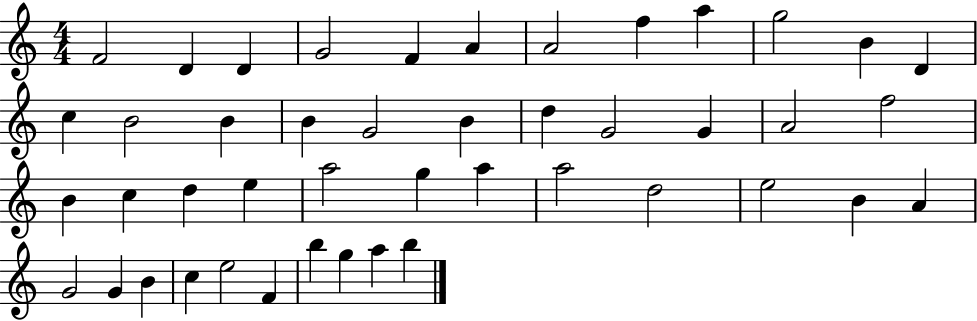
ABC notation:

X:1
T:
M:4/4
L:1/8
K:C
F4 D2 D2 | G4 F2 A2 | A4 f2 a2 | g4 B2 D2 |
c2 B4 B2 | B2 G4 B2 | d2 G4 G2 | A4 f4 |
B2 c2 d2 e2 | a4 g2 a2 | a4 d4 | e4 B2 A2 |
G4 G2 B2 | c2 e4 F2 | b2 g2 a2 b2 |]